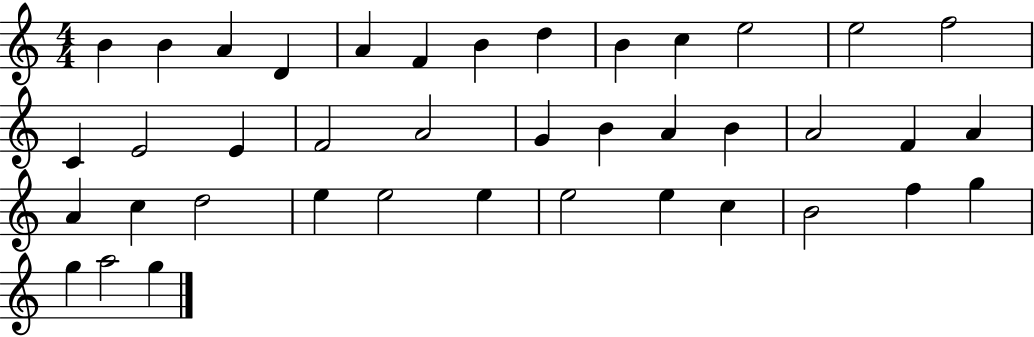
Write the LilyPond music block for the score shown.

{
  \clef treble
  \numericTimeSignature
  \time 4/4
  \key c \major
  b'4 b'4 a'4 d'4 | a'4 f'4 b'4 d''4 | b'4 c''4 e''2 | e''2 f''2 | \break c'4 e'2 e'4 | f'2 a'2 | g'4 b'4 a'4 b'4 | a'2 f'4 a'4 | \break a'4 c''4 d''2 | e''4 e''2 e''4 | e''2 e''4 c''4 | b'2 f''4 g''4 | \break g''4 a''2 g''4 | \bar "|."
}